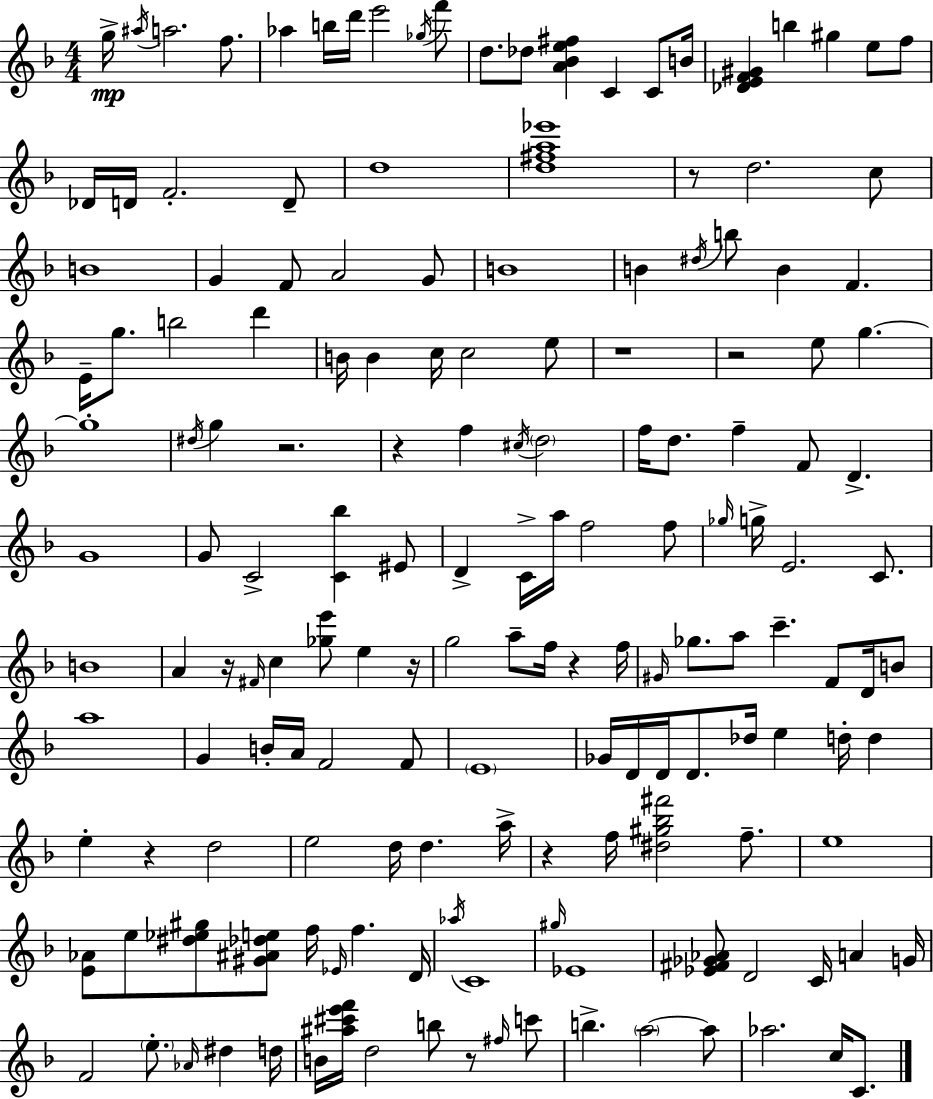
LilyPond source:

{
  \clef treble
  \numericTimeSignature
  \time 4/4
  \key d \minor
  g''16->\mp \acciaccatura { ais''16 } a''2. f''8. | aes''4 b''16 d'''16 e'''2 \acciaccatura { ges''16 } f'''8 | d''8. des''8 <a' bes' e'' fis''>4 c'4 c'8 b'16 | <des' e' f' gis'>4 b''4 gis''4 e''8 f''8 | \break des'16 d'16 f'2.-. d'8-- | d''1 | <d'' fis'' a'' ees'''>1 | r8 d''2. c''8 | \break b'1 | g'4 f'8 a'2 g'8 | b'1 | b'4 \acciaccatura { dis''16 } b''8 b'4 f'4. | \break e'16-- g''8. b''2 d'''4 | b'16 b'4 c''16 c''2 e''8 | r1 | r2 e''8 g''4.~ | \break g''1-. | \acciaccatura { dis''16 } g''4 r2. | r4 f''4 \acciaccatura { cis''16 } \parenthesize d''2 | f''16 d''8. f''4-- f'8 d'4.-> | \break g'1 | g'8 c'2-> <c' bes''>4 eis'8 | d'4-> c'16-> a''16 f''2 f''8 | \grace { ges''16 } g''16-> e'2. c'8. | \break b'1 | a'4 r16 \grace { fis'16 } c''4 <ges'' e'''>8 e''4 r16 | g''2 a''8-- f''16 r4 f''16 | \grace { gis'16 } ges''8. a''8 c'''4.-- f'8 d'16 b'8 | \break a''1 | g'4 b'16-. a'16 f'2 f'8 | \parenthesize e'1 | ges'16 d'16 d'16 d'8. des''16 e''4 d''16-. d''4 | \break e''4-. r4 d''2 | e''2 d''16 d''4. a''16-> | r4 f''16 <dis'' gis'' bes'' fis'''>2 f''8.-- | e''1 | \break <e' aes'>8 e''8 <dis'' ees'' gis''>8 <gis' ais' des'' e''>8 f''16 \grace { ees'16 } f''4. d'16 | \acciaccatura { aes''16 } c'1 | \grace { gis''16 } ees'1 | <ees' fis' ges' aes'>8 d'2 c'16 a'4 g'16 | \break f'2 \parenthesize e''8.-. \grace { aes'16 } dis''4 d''16 | b'16 <ais'' cis''' e''' f'''>16 d''2 b''8 r8 \grace { fis''16 } c'''8 | b''4.-> \parenthesize a''2~ a''8 | aes''2. c''16 c'8. | \break \bar "|."
}